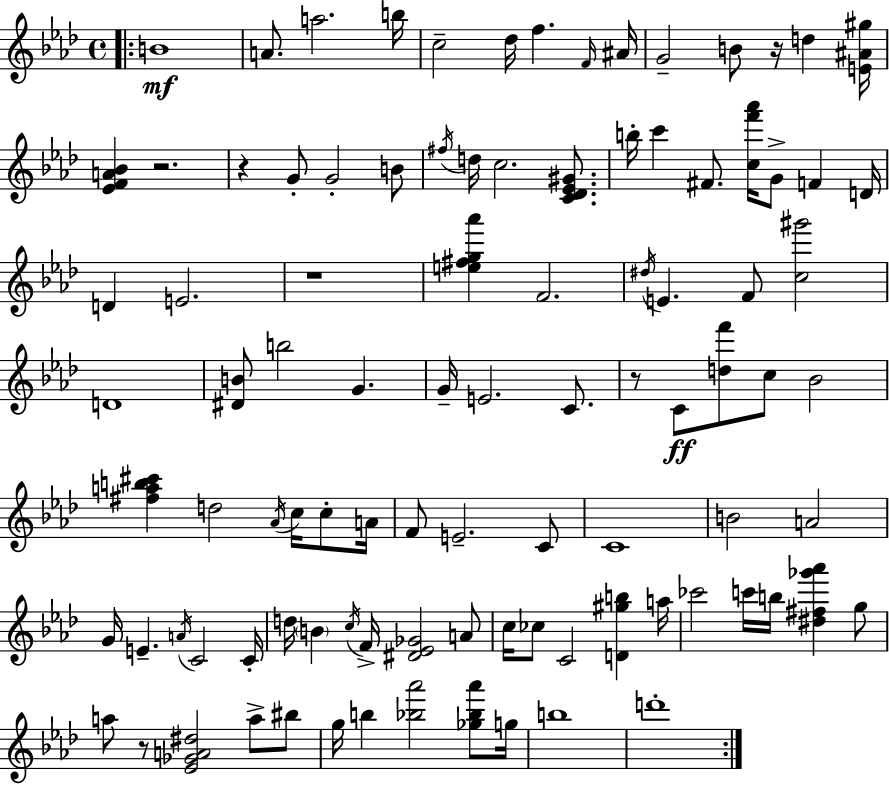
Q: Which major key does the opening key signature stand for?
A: Ab major